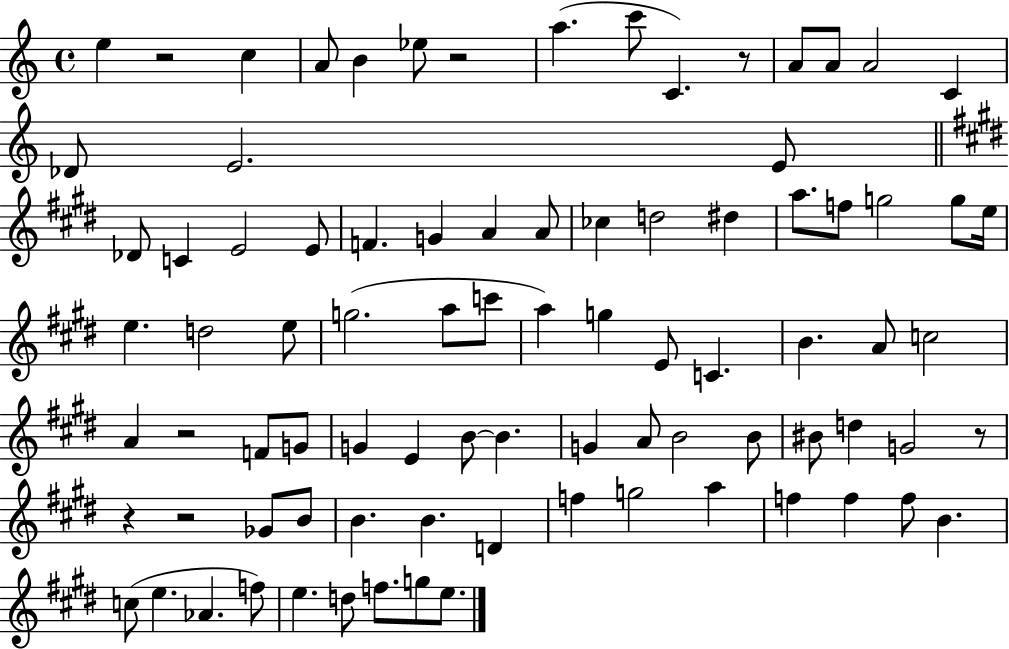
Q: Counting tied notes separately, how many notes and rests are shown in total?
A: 86